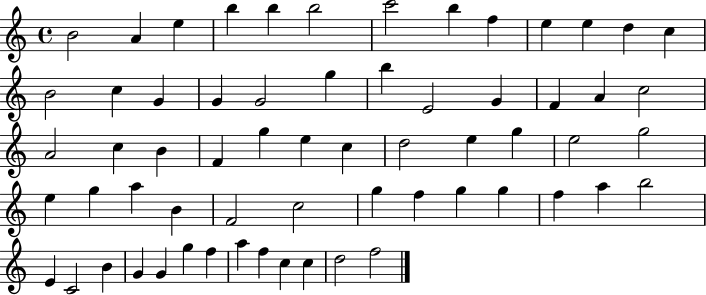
{
  \clef treble
  \time 4/4
  \defaultTimeSignature
  \key c \major
  b'2 a'4 e''4 | b''4 b''4 b''2 | c'''2 b''4 f''4 | e''4 e''4 d''4 c''4 | \break b'2 c''4 g'4 | g'4 g'2 g''4 | b''4 e'2 g'4 | f'4 a'4 c''2 | \break a'2 c''4 b'4 | f'4 g''4 e''4 c''4 | d''2 e''4 g''4 | e''2 g''2 | \break e''4 g''4 a''4 b'4 | f'2 c''2 | g''4 f''4 g''4 g''4 | f''4 a''4 b''2 | \break e'4 c'2 b'4 | g'4 g'4 g''4 f''4 | a''4 f''4 c''4 c''4 | d''2 f''2 | \break \bar "|."
}